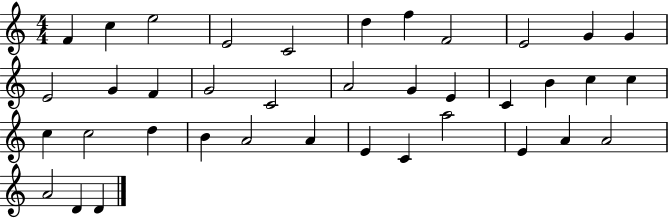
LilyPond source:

{
  \clef treble
  \numericTimeSignature
  \time 4/4
  \key c \major
  f'4 c''4 e''2 | e'2 c'2 | d''4 f''4 f'2 | e'2 g'4 g'4 | \break e'2 g'4 f'4 | g'2 c'2 | a'2 g'4 e'4 | c'4 b'4 c''4 c''4 | \break c''4 c''2 d''4 | b'4 a'2 a'4 | e'4 c'4 a''2 | e'4 a'4 a'2 | \break a'2 d'4 d'4 | \bar "|."
}